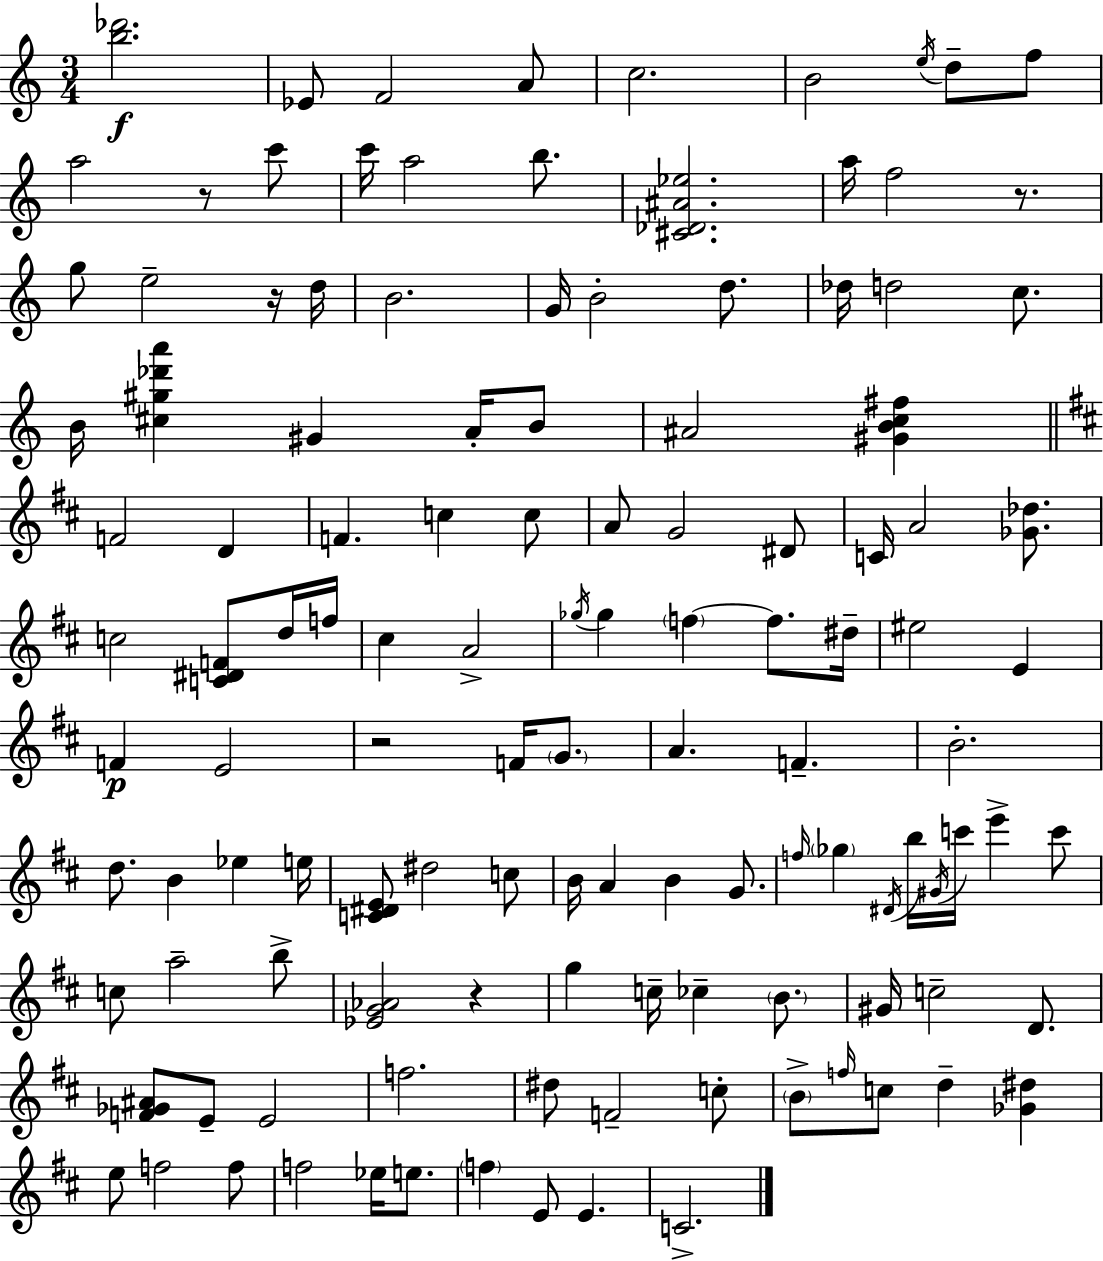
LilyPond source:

{
  \clef treble
  \numericTimeSignature
  \time 3/4
  \key c \major
  <b'' des'''>2.\f | ees'8 f'2 a'8 | c''2. | b'2 \acciaccatura { e''16 } d''8-- f''8 | \break a''2 r8 c'''8 | c'''16 a''2 b''8. | <cis' des' ais' ees''>2. | a''16 f''2 r8. | \break g''8 e''2-- r16 d''16 | b'2. | g'16 b'2-. d''8. | des''16 d''2 c''8. | \break b'16 <cis'' gis'' des''' a'''>4 gis'4 a'16-. b'8 | ais'2 <gis' b' c'' fis''>4 | \bar "||" \break \key d \major f'2 d'4 | f'4. c''4 c''8 | a'8 g'2 dis'8 | c'16 a'2 <ges' des''>8. | \break c''2 <c' dis' f'>8 d''16 f''16 | cis''4 a'2-> | \acciaccatura { ges''16 } ges''4 \parenthesize f''4~ f''8. dis''16-- | eis''2 e'4 | \break f'4\p e'2 | r2 f'16 \parenthesize g'8. | a'4. f'4.-- | b'2.-. | \break d''8. b'4 ees''4 e''16 | <c' dis' e'>8 dis''2 c''8 | b'16 a'4 b'4 g'8. | \grace { f''16 } \parenthesize ges''4 \acciaccatura { dis'16 } b''16 \acciaccatura { gis'16 } c'''16 e'''4-> c'''8 | \break c''8 a''2-- b''8-> | <ees' g' aes'>2 r4 | g''4 c''16-- ces''4-- \parenthesize b'8. | gis'16 c''2-- d'8. | \break <f' ges' ais'>8 e'8-- e'2 | f''2. | dis''8 f'2-- c''8-. | \parenthesize b'8-> \grace { f''16 } c''8 d''4-- <ges' dis''>4 | \break e''8 f''2 f''8 | f''2 ees''16 e''8. | \parenthesize f''4 e'8 e'4. | c'2.-> | \break \bar "|."
}